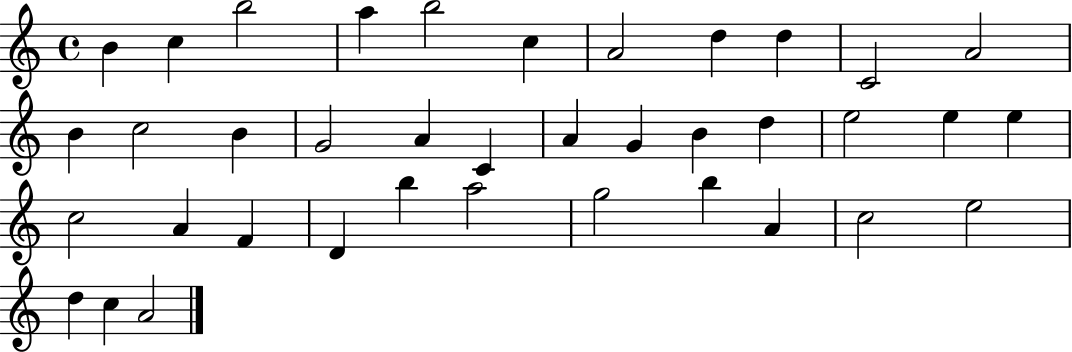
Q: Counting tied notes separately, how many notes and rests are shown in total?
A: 38